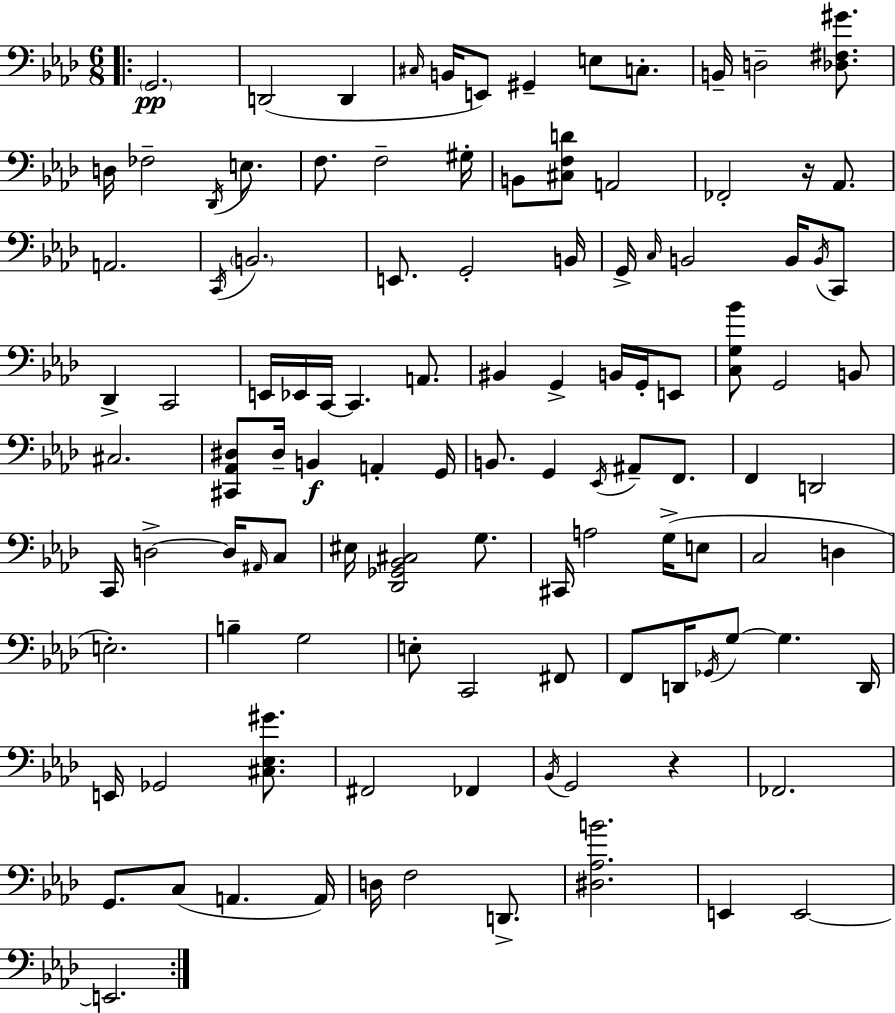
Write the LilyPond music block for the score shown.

{
  \clef bass
  \numericTimeSignature
  \time 6/8
  \key aes \major
  \repeat volta 2 { \bar ".|:" \parenthesize g,2.\pp | d,2( d,4 | \grace { cis16 } b,16 e,8) gis,4-- e8 c8.-. | b,16-- d2-- <des fis gis'>8. | \break d16 fes2-- \acciaccatura { des,16 } e8. | f8. f2-- gis16-. | b,8 <cis f d'>8 a,2 | fes,2-. r16 aes,8. | \break a,2. | \acciaccatura { c,16 } \parenthesize b,2. | e,8. g,2-. b,16 | g,16-> \grace { c16 } b,2 b,16 \acciaccatura { b,16 } c,8 | \break des,4-> c,2 | e,16 ees,16 c,16~ c,4. a,8. | bis,4 g,4-> b,16 g,16-. e,8 | <c g bes'>8 g,2 b,8 | \break cis2. | <cis, aes, dis>8 dis16-- b,4\f a,4-. g,16 | b,8. g,4 \acciaccatura { ees,16 } ais,8-- f,8. | f,4 d,2 | \break c,16 d2->~ d16 \grace { ais,16 } c8 | eis16 <des, ges, bes, cis>2 g8. | cis,16 a2 g16->( e8 | c2 d4 | \break e2.-.) | b4-- g2 | e8-. c,2 fis,8 | f,8 d,16 \acciaccatura { ges,16 } g8~ g4. d,16 | \break e,16 ges,2 <cis ees gis'>8. | fis,2 fes,4 | \acciaccatura { bes,16 } g,2 r4 | fes,2. | \break g,8. c8( a,4. a,16) | d16 f2 d,8.-> | <dis aes b'>2. | e,4 e,2~ | \break e,2. | }
}